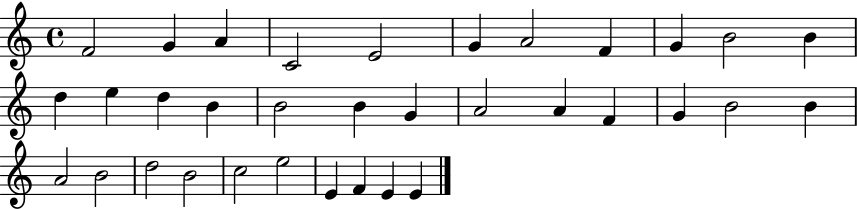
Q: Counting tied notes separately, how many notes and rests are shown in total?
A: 34